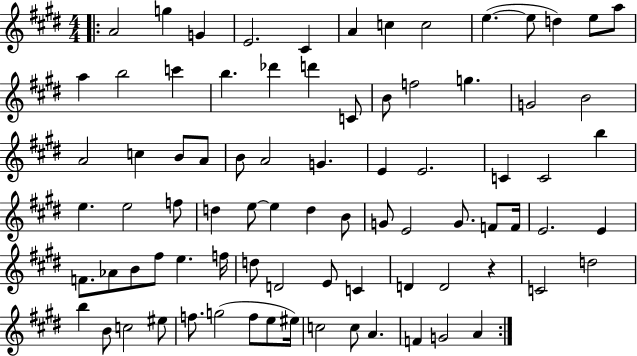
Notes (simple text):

A4/h G5/q G4/q E4/h. C#4/q A4/q C5/q C5/h E5/q. E5/e D5/q E5/e A5/e A5/q B5/h C6/q B5/q. Db6/q D6/q C4/e B4/e F5/h G5/q. G4/h B4/h A4/h C5/q B4/e A4/e B4/e A4/h G4/q. E4/q E4/h. C4/q C4/h B5/q E5/q. E5/h F5/e D5/q E5/e E5/q D5/q B4/e G4/e E4/h G4/e. F4/e F4/s E4/h. E4/q F4/e. Ab4/e B4/e F#5/e E5/q. F5/s D5/e D4/h E4/e C4/q D4/q D4/h R/q C4/h D5/h B5/q B4/e C5/h E#5/e F5/e. G5/h F5/e E5/e E#5/s C5/h C5/e A4/q. F4/q G4/h A4/q